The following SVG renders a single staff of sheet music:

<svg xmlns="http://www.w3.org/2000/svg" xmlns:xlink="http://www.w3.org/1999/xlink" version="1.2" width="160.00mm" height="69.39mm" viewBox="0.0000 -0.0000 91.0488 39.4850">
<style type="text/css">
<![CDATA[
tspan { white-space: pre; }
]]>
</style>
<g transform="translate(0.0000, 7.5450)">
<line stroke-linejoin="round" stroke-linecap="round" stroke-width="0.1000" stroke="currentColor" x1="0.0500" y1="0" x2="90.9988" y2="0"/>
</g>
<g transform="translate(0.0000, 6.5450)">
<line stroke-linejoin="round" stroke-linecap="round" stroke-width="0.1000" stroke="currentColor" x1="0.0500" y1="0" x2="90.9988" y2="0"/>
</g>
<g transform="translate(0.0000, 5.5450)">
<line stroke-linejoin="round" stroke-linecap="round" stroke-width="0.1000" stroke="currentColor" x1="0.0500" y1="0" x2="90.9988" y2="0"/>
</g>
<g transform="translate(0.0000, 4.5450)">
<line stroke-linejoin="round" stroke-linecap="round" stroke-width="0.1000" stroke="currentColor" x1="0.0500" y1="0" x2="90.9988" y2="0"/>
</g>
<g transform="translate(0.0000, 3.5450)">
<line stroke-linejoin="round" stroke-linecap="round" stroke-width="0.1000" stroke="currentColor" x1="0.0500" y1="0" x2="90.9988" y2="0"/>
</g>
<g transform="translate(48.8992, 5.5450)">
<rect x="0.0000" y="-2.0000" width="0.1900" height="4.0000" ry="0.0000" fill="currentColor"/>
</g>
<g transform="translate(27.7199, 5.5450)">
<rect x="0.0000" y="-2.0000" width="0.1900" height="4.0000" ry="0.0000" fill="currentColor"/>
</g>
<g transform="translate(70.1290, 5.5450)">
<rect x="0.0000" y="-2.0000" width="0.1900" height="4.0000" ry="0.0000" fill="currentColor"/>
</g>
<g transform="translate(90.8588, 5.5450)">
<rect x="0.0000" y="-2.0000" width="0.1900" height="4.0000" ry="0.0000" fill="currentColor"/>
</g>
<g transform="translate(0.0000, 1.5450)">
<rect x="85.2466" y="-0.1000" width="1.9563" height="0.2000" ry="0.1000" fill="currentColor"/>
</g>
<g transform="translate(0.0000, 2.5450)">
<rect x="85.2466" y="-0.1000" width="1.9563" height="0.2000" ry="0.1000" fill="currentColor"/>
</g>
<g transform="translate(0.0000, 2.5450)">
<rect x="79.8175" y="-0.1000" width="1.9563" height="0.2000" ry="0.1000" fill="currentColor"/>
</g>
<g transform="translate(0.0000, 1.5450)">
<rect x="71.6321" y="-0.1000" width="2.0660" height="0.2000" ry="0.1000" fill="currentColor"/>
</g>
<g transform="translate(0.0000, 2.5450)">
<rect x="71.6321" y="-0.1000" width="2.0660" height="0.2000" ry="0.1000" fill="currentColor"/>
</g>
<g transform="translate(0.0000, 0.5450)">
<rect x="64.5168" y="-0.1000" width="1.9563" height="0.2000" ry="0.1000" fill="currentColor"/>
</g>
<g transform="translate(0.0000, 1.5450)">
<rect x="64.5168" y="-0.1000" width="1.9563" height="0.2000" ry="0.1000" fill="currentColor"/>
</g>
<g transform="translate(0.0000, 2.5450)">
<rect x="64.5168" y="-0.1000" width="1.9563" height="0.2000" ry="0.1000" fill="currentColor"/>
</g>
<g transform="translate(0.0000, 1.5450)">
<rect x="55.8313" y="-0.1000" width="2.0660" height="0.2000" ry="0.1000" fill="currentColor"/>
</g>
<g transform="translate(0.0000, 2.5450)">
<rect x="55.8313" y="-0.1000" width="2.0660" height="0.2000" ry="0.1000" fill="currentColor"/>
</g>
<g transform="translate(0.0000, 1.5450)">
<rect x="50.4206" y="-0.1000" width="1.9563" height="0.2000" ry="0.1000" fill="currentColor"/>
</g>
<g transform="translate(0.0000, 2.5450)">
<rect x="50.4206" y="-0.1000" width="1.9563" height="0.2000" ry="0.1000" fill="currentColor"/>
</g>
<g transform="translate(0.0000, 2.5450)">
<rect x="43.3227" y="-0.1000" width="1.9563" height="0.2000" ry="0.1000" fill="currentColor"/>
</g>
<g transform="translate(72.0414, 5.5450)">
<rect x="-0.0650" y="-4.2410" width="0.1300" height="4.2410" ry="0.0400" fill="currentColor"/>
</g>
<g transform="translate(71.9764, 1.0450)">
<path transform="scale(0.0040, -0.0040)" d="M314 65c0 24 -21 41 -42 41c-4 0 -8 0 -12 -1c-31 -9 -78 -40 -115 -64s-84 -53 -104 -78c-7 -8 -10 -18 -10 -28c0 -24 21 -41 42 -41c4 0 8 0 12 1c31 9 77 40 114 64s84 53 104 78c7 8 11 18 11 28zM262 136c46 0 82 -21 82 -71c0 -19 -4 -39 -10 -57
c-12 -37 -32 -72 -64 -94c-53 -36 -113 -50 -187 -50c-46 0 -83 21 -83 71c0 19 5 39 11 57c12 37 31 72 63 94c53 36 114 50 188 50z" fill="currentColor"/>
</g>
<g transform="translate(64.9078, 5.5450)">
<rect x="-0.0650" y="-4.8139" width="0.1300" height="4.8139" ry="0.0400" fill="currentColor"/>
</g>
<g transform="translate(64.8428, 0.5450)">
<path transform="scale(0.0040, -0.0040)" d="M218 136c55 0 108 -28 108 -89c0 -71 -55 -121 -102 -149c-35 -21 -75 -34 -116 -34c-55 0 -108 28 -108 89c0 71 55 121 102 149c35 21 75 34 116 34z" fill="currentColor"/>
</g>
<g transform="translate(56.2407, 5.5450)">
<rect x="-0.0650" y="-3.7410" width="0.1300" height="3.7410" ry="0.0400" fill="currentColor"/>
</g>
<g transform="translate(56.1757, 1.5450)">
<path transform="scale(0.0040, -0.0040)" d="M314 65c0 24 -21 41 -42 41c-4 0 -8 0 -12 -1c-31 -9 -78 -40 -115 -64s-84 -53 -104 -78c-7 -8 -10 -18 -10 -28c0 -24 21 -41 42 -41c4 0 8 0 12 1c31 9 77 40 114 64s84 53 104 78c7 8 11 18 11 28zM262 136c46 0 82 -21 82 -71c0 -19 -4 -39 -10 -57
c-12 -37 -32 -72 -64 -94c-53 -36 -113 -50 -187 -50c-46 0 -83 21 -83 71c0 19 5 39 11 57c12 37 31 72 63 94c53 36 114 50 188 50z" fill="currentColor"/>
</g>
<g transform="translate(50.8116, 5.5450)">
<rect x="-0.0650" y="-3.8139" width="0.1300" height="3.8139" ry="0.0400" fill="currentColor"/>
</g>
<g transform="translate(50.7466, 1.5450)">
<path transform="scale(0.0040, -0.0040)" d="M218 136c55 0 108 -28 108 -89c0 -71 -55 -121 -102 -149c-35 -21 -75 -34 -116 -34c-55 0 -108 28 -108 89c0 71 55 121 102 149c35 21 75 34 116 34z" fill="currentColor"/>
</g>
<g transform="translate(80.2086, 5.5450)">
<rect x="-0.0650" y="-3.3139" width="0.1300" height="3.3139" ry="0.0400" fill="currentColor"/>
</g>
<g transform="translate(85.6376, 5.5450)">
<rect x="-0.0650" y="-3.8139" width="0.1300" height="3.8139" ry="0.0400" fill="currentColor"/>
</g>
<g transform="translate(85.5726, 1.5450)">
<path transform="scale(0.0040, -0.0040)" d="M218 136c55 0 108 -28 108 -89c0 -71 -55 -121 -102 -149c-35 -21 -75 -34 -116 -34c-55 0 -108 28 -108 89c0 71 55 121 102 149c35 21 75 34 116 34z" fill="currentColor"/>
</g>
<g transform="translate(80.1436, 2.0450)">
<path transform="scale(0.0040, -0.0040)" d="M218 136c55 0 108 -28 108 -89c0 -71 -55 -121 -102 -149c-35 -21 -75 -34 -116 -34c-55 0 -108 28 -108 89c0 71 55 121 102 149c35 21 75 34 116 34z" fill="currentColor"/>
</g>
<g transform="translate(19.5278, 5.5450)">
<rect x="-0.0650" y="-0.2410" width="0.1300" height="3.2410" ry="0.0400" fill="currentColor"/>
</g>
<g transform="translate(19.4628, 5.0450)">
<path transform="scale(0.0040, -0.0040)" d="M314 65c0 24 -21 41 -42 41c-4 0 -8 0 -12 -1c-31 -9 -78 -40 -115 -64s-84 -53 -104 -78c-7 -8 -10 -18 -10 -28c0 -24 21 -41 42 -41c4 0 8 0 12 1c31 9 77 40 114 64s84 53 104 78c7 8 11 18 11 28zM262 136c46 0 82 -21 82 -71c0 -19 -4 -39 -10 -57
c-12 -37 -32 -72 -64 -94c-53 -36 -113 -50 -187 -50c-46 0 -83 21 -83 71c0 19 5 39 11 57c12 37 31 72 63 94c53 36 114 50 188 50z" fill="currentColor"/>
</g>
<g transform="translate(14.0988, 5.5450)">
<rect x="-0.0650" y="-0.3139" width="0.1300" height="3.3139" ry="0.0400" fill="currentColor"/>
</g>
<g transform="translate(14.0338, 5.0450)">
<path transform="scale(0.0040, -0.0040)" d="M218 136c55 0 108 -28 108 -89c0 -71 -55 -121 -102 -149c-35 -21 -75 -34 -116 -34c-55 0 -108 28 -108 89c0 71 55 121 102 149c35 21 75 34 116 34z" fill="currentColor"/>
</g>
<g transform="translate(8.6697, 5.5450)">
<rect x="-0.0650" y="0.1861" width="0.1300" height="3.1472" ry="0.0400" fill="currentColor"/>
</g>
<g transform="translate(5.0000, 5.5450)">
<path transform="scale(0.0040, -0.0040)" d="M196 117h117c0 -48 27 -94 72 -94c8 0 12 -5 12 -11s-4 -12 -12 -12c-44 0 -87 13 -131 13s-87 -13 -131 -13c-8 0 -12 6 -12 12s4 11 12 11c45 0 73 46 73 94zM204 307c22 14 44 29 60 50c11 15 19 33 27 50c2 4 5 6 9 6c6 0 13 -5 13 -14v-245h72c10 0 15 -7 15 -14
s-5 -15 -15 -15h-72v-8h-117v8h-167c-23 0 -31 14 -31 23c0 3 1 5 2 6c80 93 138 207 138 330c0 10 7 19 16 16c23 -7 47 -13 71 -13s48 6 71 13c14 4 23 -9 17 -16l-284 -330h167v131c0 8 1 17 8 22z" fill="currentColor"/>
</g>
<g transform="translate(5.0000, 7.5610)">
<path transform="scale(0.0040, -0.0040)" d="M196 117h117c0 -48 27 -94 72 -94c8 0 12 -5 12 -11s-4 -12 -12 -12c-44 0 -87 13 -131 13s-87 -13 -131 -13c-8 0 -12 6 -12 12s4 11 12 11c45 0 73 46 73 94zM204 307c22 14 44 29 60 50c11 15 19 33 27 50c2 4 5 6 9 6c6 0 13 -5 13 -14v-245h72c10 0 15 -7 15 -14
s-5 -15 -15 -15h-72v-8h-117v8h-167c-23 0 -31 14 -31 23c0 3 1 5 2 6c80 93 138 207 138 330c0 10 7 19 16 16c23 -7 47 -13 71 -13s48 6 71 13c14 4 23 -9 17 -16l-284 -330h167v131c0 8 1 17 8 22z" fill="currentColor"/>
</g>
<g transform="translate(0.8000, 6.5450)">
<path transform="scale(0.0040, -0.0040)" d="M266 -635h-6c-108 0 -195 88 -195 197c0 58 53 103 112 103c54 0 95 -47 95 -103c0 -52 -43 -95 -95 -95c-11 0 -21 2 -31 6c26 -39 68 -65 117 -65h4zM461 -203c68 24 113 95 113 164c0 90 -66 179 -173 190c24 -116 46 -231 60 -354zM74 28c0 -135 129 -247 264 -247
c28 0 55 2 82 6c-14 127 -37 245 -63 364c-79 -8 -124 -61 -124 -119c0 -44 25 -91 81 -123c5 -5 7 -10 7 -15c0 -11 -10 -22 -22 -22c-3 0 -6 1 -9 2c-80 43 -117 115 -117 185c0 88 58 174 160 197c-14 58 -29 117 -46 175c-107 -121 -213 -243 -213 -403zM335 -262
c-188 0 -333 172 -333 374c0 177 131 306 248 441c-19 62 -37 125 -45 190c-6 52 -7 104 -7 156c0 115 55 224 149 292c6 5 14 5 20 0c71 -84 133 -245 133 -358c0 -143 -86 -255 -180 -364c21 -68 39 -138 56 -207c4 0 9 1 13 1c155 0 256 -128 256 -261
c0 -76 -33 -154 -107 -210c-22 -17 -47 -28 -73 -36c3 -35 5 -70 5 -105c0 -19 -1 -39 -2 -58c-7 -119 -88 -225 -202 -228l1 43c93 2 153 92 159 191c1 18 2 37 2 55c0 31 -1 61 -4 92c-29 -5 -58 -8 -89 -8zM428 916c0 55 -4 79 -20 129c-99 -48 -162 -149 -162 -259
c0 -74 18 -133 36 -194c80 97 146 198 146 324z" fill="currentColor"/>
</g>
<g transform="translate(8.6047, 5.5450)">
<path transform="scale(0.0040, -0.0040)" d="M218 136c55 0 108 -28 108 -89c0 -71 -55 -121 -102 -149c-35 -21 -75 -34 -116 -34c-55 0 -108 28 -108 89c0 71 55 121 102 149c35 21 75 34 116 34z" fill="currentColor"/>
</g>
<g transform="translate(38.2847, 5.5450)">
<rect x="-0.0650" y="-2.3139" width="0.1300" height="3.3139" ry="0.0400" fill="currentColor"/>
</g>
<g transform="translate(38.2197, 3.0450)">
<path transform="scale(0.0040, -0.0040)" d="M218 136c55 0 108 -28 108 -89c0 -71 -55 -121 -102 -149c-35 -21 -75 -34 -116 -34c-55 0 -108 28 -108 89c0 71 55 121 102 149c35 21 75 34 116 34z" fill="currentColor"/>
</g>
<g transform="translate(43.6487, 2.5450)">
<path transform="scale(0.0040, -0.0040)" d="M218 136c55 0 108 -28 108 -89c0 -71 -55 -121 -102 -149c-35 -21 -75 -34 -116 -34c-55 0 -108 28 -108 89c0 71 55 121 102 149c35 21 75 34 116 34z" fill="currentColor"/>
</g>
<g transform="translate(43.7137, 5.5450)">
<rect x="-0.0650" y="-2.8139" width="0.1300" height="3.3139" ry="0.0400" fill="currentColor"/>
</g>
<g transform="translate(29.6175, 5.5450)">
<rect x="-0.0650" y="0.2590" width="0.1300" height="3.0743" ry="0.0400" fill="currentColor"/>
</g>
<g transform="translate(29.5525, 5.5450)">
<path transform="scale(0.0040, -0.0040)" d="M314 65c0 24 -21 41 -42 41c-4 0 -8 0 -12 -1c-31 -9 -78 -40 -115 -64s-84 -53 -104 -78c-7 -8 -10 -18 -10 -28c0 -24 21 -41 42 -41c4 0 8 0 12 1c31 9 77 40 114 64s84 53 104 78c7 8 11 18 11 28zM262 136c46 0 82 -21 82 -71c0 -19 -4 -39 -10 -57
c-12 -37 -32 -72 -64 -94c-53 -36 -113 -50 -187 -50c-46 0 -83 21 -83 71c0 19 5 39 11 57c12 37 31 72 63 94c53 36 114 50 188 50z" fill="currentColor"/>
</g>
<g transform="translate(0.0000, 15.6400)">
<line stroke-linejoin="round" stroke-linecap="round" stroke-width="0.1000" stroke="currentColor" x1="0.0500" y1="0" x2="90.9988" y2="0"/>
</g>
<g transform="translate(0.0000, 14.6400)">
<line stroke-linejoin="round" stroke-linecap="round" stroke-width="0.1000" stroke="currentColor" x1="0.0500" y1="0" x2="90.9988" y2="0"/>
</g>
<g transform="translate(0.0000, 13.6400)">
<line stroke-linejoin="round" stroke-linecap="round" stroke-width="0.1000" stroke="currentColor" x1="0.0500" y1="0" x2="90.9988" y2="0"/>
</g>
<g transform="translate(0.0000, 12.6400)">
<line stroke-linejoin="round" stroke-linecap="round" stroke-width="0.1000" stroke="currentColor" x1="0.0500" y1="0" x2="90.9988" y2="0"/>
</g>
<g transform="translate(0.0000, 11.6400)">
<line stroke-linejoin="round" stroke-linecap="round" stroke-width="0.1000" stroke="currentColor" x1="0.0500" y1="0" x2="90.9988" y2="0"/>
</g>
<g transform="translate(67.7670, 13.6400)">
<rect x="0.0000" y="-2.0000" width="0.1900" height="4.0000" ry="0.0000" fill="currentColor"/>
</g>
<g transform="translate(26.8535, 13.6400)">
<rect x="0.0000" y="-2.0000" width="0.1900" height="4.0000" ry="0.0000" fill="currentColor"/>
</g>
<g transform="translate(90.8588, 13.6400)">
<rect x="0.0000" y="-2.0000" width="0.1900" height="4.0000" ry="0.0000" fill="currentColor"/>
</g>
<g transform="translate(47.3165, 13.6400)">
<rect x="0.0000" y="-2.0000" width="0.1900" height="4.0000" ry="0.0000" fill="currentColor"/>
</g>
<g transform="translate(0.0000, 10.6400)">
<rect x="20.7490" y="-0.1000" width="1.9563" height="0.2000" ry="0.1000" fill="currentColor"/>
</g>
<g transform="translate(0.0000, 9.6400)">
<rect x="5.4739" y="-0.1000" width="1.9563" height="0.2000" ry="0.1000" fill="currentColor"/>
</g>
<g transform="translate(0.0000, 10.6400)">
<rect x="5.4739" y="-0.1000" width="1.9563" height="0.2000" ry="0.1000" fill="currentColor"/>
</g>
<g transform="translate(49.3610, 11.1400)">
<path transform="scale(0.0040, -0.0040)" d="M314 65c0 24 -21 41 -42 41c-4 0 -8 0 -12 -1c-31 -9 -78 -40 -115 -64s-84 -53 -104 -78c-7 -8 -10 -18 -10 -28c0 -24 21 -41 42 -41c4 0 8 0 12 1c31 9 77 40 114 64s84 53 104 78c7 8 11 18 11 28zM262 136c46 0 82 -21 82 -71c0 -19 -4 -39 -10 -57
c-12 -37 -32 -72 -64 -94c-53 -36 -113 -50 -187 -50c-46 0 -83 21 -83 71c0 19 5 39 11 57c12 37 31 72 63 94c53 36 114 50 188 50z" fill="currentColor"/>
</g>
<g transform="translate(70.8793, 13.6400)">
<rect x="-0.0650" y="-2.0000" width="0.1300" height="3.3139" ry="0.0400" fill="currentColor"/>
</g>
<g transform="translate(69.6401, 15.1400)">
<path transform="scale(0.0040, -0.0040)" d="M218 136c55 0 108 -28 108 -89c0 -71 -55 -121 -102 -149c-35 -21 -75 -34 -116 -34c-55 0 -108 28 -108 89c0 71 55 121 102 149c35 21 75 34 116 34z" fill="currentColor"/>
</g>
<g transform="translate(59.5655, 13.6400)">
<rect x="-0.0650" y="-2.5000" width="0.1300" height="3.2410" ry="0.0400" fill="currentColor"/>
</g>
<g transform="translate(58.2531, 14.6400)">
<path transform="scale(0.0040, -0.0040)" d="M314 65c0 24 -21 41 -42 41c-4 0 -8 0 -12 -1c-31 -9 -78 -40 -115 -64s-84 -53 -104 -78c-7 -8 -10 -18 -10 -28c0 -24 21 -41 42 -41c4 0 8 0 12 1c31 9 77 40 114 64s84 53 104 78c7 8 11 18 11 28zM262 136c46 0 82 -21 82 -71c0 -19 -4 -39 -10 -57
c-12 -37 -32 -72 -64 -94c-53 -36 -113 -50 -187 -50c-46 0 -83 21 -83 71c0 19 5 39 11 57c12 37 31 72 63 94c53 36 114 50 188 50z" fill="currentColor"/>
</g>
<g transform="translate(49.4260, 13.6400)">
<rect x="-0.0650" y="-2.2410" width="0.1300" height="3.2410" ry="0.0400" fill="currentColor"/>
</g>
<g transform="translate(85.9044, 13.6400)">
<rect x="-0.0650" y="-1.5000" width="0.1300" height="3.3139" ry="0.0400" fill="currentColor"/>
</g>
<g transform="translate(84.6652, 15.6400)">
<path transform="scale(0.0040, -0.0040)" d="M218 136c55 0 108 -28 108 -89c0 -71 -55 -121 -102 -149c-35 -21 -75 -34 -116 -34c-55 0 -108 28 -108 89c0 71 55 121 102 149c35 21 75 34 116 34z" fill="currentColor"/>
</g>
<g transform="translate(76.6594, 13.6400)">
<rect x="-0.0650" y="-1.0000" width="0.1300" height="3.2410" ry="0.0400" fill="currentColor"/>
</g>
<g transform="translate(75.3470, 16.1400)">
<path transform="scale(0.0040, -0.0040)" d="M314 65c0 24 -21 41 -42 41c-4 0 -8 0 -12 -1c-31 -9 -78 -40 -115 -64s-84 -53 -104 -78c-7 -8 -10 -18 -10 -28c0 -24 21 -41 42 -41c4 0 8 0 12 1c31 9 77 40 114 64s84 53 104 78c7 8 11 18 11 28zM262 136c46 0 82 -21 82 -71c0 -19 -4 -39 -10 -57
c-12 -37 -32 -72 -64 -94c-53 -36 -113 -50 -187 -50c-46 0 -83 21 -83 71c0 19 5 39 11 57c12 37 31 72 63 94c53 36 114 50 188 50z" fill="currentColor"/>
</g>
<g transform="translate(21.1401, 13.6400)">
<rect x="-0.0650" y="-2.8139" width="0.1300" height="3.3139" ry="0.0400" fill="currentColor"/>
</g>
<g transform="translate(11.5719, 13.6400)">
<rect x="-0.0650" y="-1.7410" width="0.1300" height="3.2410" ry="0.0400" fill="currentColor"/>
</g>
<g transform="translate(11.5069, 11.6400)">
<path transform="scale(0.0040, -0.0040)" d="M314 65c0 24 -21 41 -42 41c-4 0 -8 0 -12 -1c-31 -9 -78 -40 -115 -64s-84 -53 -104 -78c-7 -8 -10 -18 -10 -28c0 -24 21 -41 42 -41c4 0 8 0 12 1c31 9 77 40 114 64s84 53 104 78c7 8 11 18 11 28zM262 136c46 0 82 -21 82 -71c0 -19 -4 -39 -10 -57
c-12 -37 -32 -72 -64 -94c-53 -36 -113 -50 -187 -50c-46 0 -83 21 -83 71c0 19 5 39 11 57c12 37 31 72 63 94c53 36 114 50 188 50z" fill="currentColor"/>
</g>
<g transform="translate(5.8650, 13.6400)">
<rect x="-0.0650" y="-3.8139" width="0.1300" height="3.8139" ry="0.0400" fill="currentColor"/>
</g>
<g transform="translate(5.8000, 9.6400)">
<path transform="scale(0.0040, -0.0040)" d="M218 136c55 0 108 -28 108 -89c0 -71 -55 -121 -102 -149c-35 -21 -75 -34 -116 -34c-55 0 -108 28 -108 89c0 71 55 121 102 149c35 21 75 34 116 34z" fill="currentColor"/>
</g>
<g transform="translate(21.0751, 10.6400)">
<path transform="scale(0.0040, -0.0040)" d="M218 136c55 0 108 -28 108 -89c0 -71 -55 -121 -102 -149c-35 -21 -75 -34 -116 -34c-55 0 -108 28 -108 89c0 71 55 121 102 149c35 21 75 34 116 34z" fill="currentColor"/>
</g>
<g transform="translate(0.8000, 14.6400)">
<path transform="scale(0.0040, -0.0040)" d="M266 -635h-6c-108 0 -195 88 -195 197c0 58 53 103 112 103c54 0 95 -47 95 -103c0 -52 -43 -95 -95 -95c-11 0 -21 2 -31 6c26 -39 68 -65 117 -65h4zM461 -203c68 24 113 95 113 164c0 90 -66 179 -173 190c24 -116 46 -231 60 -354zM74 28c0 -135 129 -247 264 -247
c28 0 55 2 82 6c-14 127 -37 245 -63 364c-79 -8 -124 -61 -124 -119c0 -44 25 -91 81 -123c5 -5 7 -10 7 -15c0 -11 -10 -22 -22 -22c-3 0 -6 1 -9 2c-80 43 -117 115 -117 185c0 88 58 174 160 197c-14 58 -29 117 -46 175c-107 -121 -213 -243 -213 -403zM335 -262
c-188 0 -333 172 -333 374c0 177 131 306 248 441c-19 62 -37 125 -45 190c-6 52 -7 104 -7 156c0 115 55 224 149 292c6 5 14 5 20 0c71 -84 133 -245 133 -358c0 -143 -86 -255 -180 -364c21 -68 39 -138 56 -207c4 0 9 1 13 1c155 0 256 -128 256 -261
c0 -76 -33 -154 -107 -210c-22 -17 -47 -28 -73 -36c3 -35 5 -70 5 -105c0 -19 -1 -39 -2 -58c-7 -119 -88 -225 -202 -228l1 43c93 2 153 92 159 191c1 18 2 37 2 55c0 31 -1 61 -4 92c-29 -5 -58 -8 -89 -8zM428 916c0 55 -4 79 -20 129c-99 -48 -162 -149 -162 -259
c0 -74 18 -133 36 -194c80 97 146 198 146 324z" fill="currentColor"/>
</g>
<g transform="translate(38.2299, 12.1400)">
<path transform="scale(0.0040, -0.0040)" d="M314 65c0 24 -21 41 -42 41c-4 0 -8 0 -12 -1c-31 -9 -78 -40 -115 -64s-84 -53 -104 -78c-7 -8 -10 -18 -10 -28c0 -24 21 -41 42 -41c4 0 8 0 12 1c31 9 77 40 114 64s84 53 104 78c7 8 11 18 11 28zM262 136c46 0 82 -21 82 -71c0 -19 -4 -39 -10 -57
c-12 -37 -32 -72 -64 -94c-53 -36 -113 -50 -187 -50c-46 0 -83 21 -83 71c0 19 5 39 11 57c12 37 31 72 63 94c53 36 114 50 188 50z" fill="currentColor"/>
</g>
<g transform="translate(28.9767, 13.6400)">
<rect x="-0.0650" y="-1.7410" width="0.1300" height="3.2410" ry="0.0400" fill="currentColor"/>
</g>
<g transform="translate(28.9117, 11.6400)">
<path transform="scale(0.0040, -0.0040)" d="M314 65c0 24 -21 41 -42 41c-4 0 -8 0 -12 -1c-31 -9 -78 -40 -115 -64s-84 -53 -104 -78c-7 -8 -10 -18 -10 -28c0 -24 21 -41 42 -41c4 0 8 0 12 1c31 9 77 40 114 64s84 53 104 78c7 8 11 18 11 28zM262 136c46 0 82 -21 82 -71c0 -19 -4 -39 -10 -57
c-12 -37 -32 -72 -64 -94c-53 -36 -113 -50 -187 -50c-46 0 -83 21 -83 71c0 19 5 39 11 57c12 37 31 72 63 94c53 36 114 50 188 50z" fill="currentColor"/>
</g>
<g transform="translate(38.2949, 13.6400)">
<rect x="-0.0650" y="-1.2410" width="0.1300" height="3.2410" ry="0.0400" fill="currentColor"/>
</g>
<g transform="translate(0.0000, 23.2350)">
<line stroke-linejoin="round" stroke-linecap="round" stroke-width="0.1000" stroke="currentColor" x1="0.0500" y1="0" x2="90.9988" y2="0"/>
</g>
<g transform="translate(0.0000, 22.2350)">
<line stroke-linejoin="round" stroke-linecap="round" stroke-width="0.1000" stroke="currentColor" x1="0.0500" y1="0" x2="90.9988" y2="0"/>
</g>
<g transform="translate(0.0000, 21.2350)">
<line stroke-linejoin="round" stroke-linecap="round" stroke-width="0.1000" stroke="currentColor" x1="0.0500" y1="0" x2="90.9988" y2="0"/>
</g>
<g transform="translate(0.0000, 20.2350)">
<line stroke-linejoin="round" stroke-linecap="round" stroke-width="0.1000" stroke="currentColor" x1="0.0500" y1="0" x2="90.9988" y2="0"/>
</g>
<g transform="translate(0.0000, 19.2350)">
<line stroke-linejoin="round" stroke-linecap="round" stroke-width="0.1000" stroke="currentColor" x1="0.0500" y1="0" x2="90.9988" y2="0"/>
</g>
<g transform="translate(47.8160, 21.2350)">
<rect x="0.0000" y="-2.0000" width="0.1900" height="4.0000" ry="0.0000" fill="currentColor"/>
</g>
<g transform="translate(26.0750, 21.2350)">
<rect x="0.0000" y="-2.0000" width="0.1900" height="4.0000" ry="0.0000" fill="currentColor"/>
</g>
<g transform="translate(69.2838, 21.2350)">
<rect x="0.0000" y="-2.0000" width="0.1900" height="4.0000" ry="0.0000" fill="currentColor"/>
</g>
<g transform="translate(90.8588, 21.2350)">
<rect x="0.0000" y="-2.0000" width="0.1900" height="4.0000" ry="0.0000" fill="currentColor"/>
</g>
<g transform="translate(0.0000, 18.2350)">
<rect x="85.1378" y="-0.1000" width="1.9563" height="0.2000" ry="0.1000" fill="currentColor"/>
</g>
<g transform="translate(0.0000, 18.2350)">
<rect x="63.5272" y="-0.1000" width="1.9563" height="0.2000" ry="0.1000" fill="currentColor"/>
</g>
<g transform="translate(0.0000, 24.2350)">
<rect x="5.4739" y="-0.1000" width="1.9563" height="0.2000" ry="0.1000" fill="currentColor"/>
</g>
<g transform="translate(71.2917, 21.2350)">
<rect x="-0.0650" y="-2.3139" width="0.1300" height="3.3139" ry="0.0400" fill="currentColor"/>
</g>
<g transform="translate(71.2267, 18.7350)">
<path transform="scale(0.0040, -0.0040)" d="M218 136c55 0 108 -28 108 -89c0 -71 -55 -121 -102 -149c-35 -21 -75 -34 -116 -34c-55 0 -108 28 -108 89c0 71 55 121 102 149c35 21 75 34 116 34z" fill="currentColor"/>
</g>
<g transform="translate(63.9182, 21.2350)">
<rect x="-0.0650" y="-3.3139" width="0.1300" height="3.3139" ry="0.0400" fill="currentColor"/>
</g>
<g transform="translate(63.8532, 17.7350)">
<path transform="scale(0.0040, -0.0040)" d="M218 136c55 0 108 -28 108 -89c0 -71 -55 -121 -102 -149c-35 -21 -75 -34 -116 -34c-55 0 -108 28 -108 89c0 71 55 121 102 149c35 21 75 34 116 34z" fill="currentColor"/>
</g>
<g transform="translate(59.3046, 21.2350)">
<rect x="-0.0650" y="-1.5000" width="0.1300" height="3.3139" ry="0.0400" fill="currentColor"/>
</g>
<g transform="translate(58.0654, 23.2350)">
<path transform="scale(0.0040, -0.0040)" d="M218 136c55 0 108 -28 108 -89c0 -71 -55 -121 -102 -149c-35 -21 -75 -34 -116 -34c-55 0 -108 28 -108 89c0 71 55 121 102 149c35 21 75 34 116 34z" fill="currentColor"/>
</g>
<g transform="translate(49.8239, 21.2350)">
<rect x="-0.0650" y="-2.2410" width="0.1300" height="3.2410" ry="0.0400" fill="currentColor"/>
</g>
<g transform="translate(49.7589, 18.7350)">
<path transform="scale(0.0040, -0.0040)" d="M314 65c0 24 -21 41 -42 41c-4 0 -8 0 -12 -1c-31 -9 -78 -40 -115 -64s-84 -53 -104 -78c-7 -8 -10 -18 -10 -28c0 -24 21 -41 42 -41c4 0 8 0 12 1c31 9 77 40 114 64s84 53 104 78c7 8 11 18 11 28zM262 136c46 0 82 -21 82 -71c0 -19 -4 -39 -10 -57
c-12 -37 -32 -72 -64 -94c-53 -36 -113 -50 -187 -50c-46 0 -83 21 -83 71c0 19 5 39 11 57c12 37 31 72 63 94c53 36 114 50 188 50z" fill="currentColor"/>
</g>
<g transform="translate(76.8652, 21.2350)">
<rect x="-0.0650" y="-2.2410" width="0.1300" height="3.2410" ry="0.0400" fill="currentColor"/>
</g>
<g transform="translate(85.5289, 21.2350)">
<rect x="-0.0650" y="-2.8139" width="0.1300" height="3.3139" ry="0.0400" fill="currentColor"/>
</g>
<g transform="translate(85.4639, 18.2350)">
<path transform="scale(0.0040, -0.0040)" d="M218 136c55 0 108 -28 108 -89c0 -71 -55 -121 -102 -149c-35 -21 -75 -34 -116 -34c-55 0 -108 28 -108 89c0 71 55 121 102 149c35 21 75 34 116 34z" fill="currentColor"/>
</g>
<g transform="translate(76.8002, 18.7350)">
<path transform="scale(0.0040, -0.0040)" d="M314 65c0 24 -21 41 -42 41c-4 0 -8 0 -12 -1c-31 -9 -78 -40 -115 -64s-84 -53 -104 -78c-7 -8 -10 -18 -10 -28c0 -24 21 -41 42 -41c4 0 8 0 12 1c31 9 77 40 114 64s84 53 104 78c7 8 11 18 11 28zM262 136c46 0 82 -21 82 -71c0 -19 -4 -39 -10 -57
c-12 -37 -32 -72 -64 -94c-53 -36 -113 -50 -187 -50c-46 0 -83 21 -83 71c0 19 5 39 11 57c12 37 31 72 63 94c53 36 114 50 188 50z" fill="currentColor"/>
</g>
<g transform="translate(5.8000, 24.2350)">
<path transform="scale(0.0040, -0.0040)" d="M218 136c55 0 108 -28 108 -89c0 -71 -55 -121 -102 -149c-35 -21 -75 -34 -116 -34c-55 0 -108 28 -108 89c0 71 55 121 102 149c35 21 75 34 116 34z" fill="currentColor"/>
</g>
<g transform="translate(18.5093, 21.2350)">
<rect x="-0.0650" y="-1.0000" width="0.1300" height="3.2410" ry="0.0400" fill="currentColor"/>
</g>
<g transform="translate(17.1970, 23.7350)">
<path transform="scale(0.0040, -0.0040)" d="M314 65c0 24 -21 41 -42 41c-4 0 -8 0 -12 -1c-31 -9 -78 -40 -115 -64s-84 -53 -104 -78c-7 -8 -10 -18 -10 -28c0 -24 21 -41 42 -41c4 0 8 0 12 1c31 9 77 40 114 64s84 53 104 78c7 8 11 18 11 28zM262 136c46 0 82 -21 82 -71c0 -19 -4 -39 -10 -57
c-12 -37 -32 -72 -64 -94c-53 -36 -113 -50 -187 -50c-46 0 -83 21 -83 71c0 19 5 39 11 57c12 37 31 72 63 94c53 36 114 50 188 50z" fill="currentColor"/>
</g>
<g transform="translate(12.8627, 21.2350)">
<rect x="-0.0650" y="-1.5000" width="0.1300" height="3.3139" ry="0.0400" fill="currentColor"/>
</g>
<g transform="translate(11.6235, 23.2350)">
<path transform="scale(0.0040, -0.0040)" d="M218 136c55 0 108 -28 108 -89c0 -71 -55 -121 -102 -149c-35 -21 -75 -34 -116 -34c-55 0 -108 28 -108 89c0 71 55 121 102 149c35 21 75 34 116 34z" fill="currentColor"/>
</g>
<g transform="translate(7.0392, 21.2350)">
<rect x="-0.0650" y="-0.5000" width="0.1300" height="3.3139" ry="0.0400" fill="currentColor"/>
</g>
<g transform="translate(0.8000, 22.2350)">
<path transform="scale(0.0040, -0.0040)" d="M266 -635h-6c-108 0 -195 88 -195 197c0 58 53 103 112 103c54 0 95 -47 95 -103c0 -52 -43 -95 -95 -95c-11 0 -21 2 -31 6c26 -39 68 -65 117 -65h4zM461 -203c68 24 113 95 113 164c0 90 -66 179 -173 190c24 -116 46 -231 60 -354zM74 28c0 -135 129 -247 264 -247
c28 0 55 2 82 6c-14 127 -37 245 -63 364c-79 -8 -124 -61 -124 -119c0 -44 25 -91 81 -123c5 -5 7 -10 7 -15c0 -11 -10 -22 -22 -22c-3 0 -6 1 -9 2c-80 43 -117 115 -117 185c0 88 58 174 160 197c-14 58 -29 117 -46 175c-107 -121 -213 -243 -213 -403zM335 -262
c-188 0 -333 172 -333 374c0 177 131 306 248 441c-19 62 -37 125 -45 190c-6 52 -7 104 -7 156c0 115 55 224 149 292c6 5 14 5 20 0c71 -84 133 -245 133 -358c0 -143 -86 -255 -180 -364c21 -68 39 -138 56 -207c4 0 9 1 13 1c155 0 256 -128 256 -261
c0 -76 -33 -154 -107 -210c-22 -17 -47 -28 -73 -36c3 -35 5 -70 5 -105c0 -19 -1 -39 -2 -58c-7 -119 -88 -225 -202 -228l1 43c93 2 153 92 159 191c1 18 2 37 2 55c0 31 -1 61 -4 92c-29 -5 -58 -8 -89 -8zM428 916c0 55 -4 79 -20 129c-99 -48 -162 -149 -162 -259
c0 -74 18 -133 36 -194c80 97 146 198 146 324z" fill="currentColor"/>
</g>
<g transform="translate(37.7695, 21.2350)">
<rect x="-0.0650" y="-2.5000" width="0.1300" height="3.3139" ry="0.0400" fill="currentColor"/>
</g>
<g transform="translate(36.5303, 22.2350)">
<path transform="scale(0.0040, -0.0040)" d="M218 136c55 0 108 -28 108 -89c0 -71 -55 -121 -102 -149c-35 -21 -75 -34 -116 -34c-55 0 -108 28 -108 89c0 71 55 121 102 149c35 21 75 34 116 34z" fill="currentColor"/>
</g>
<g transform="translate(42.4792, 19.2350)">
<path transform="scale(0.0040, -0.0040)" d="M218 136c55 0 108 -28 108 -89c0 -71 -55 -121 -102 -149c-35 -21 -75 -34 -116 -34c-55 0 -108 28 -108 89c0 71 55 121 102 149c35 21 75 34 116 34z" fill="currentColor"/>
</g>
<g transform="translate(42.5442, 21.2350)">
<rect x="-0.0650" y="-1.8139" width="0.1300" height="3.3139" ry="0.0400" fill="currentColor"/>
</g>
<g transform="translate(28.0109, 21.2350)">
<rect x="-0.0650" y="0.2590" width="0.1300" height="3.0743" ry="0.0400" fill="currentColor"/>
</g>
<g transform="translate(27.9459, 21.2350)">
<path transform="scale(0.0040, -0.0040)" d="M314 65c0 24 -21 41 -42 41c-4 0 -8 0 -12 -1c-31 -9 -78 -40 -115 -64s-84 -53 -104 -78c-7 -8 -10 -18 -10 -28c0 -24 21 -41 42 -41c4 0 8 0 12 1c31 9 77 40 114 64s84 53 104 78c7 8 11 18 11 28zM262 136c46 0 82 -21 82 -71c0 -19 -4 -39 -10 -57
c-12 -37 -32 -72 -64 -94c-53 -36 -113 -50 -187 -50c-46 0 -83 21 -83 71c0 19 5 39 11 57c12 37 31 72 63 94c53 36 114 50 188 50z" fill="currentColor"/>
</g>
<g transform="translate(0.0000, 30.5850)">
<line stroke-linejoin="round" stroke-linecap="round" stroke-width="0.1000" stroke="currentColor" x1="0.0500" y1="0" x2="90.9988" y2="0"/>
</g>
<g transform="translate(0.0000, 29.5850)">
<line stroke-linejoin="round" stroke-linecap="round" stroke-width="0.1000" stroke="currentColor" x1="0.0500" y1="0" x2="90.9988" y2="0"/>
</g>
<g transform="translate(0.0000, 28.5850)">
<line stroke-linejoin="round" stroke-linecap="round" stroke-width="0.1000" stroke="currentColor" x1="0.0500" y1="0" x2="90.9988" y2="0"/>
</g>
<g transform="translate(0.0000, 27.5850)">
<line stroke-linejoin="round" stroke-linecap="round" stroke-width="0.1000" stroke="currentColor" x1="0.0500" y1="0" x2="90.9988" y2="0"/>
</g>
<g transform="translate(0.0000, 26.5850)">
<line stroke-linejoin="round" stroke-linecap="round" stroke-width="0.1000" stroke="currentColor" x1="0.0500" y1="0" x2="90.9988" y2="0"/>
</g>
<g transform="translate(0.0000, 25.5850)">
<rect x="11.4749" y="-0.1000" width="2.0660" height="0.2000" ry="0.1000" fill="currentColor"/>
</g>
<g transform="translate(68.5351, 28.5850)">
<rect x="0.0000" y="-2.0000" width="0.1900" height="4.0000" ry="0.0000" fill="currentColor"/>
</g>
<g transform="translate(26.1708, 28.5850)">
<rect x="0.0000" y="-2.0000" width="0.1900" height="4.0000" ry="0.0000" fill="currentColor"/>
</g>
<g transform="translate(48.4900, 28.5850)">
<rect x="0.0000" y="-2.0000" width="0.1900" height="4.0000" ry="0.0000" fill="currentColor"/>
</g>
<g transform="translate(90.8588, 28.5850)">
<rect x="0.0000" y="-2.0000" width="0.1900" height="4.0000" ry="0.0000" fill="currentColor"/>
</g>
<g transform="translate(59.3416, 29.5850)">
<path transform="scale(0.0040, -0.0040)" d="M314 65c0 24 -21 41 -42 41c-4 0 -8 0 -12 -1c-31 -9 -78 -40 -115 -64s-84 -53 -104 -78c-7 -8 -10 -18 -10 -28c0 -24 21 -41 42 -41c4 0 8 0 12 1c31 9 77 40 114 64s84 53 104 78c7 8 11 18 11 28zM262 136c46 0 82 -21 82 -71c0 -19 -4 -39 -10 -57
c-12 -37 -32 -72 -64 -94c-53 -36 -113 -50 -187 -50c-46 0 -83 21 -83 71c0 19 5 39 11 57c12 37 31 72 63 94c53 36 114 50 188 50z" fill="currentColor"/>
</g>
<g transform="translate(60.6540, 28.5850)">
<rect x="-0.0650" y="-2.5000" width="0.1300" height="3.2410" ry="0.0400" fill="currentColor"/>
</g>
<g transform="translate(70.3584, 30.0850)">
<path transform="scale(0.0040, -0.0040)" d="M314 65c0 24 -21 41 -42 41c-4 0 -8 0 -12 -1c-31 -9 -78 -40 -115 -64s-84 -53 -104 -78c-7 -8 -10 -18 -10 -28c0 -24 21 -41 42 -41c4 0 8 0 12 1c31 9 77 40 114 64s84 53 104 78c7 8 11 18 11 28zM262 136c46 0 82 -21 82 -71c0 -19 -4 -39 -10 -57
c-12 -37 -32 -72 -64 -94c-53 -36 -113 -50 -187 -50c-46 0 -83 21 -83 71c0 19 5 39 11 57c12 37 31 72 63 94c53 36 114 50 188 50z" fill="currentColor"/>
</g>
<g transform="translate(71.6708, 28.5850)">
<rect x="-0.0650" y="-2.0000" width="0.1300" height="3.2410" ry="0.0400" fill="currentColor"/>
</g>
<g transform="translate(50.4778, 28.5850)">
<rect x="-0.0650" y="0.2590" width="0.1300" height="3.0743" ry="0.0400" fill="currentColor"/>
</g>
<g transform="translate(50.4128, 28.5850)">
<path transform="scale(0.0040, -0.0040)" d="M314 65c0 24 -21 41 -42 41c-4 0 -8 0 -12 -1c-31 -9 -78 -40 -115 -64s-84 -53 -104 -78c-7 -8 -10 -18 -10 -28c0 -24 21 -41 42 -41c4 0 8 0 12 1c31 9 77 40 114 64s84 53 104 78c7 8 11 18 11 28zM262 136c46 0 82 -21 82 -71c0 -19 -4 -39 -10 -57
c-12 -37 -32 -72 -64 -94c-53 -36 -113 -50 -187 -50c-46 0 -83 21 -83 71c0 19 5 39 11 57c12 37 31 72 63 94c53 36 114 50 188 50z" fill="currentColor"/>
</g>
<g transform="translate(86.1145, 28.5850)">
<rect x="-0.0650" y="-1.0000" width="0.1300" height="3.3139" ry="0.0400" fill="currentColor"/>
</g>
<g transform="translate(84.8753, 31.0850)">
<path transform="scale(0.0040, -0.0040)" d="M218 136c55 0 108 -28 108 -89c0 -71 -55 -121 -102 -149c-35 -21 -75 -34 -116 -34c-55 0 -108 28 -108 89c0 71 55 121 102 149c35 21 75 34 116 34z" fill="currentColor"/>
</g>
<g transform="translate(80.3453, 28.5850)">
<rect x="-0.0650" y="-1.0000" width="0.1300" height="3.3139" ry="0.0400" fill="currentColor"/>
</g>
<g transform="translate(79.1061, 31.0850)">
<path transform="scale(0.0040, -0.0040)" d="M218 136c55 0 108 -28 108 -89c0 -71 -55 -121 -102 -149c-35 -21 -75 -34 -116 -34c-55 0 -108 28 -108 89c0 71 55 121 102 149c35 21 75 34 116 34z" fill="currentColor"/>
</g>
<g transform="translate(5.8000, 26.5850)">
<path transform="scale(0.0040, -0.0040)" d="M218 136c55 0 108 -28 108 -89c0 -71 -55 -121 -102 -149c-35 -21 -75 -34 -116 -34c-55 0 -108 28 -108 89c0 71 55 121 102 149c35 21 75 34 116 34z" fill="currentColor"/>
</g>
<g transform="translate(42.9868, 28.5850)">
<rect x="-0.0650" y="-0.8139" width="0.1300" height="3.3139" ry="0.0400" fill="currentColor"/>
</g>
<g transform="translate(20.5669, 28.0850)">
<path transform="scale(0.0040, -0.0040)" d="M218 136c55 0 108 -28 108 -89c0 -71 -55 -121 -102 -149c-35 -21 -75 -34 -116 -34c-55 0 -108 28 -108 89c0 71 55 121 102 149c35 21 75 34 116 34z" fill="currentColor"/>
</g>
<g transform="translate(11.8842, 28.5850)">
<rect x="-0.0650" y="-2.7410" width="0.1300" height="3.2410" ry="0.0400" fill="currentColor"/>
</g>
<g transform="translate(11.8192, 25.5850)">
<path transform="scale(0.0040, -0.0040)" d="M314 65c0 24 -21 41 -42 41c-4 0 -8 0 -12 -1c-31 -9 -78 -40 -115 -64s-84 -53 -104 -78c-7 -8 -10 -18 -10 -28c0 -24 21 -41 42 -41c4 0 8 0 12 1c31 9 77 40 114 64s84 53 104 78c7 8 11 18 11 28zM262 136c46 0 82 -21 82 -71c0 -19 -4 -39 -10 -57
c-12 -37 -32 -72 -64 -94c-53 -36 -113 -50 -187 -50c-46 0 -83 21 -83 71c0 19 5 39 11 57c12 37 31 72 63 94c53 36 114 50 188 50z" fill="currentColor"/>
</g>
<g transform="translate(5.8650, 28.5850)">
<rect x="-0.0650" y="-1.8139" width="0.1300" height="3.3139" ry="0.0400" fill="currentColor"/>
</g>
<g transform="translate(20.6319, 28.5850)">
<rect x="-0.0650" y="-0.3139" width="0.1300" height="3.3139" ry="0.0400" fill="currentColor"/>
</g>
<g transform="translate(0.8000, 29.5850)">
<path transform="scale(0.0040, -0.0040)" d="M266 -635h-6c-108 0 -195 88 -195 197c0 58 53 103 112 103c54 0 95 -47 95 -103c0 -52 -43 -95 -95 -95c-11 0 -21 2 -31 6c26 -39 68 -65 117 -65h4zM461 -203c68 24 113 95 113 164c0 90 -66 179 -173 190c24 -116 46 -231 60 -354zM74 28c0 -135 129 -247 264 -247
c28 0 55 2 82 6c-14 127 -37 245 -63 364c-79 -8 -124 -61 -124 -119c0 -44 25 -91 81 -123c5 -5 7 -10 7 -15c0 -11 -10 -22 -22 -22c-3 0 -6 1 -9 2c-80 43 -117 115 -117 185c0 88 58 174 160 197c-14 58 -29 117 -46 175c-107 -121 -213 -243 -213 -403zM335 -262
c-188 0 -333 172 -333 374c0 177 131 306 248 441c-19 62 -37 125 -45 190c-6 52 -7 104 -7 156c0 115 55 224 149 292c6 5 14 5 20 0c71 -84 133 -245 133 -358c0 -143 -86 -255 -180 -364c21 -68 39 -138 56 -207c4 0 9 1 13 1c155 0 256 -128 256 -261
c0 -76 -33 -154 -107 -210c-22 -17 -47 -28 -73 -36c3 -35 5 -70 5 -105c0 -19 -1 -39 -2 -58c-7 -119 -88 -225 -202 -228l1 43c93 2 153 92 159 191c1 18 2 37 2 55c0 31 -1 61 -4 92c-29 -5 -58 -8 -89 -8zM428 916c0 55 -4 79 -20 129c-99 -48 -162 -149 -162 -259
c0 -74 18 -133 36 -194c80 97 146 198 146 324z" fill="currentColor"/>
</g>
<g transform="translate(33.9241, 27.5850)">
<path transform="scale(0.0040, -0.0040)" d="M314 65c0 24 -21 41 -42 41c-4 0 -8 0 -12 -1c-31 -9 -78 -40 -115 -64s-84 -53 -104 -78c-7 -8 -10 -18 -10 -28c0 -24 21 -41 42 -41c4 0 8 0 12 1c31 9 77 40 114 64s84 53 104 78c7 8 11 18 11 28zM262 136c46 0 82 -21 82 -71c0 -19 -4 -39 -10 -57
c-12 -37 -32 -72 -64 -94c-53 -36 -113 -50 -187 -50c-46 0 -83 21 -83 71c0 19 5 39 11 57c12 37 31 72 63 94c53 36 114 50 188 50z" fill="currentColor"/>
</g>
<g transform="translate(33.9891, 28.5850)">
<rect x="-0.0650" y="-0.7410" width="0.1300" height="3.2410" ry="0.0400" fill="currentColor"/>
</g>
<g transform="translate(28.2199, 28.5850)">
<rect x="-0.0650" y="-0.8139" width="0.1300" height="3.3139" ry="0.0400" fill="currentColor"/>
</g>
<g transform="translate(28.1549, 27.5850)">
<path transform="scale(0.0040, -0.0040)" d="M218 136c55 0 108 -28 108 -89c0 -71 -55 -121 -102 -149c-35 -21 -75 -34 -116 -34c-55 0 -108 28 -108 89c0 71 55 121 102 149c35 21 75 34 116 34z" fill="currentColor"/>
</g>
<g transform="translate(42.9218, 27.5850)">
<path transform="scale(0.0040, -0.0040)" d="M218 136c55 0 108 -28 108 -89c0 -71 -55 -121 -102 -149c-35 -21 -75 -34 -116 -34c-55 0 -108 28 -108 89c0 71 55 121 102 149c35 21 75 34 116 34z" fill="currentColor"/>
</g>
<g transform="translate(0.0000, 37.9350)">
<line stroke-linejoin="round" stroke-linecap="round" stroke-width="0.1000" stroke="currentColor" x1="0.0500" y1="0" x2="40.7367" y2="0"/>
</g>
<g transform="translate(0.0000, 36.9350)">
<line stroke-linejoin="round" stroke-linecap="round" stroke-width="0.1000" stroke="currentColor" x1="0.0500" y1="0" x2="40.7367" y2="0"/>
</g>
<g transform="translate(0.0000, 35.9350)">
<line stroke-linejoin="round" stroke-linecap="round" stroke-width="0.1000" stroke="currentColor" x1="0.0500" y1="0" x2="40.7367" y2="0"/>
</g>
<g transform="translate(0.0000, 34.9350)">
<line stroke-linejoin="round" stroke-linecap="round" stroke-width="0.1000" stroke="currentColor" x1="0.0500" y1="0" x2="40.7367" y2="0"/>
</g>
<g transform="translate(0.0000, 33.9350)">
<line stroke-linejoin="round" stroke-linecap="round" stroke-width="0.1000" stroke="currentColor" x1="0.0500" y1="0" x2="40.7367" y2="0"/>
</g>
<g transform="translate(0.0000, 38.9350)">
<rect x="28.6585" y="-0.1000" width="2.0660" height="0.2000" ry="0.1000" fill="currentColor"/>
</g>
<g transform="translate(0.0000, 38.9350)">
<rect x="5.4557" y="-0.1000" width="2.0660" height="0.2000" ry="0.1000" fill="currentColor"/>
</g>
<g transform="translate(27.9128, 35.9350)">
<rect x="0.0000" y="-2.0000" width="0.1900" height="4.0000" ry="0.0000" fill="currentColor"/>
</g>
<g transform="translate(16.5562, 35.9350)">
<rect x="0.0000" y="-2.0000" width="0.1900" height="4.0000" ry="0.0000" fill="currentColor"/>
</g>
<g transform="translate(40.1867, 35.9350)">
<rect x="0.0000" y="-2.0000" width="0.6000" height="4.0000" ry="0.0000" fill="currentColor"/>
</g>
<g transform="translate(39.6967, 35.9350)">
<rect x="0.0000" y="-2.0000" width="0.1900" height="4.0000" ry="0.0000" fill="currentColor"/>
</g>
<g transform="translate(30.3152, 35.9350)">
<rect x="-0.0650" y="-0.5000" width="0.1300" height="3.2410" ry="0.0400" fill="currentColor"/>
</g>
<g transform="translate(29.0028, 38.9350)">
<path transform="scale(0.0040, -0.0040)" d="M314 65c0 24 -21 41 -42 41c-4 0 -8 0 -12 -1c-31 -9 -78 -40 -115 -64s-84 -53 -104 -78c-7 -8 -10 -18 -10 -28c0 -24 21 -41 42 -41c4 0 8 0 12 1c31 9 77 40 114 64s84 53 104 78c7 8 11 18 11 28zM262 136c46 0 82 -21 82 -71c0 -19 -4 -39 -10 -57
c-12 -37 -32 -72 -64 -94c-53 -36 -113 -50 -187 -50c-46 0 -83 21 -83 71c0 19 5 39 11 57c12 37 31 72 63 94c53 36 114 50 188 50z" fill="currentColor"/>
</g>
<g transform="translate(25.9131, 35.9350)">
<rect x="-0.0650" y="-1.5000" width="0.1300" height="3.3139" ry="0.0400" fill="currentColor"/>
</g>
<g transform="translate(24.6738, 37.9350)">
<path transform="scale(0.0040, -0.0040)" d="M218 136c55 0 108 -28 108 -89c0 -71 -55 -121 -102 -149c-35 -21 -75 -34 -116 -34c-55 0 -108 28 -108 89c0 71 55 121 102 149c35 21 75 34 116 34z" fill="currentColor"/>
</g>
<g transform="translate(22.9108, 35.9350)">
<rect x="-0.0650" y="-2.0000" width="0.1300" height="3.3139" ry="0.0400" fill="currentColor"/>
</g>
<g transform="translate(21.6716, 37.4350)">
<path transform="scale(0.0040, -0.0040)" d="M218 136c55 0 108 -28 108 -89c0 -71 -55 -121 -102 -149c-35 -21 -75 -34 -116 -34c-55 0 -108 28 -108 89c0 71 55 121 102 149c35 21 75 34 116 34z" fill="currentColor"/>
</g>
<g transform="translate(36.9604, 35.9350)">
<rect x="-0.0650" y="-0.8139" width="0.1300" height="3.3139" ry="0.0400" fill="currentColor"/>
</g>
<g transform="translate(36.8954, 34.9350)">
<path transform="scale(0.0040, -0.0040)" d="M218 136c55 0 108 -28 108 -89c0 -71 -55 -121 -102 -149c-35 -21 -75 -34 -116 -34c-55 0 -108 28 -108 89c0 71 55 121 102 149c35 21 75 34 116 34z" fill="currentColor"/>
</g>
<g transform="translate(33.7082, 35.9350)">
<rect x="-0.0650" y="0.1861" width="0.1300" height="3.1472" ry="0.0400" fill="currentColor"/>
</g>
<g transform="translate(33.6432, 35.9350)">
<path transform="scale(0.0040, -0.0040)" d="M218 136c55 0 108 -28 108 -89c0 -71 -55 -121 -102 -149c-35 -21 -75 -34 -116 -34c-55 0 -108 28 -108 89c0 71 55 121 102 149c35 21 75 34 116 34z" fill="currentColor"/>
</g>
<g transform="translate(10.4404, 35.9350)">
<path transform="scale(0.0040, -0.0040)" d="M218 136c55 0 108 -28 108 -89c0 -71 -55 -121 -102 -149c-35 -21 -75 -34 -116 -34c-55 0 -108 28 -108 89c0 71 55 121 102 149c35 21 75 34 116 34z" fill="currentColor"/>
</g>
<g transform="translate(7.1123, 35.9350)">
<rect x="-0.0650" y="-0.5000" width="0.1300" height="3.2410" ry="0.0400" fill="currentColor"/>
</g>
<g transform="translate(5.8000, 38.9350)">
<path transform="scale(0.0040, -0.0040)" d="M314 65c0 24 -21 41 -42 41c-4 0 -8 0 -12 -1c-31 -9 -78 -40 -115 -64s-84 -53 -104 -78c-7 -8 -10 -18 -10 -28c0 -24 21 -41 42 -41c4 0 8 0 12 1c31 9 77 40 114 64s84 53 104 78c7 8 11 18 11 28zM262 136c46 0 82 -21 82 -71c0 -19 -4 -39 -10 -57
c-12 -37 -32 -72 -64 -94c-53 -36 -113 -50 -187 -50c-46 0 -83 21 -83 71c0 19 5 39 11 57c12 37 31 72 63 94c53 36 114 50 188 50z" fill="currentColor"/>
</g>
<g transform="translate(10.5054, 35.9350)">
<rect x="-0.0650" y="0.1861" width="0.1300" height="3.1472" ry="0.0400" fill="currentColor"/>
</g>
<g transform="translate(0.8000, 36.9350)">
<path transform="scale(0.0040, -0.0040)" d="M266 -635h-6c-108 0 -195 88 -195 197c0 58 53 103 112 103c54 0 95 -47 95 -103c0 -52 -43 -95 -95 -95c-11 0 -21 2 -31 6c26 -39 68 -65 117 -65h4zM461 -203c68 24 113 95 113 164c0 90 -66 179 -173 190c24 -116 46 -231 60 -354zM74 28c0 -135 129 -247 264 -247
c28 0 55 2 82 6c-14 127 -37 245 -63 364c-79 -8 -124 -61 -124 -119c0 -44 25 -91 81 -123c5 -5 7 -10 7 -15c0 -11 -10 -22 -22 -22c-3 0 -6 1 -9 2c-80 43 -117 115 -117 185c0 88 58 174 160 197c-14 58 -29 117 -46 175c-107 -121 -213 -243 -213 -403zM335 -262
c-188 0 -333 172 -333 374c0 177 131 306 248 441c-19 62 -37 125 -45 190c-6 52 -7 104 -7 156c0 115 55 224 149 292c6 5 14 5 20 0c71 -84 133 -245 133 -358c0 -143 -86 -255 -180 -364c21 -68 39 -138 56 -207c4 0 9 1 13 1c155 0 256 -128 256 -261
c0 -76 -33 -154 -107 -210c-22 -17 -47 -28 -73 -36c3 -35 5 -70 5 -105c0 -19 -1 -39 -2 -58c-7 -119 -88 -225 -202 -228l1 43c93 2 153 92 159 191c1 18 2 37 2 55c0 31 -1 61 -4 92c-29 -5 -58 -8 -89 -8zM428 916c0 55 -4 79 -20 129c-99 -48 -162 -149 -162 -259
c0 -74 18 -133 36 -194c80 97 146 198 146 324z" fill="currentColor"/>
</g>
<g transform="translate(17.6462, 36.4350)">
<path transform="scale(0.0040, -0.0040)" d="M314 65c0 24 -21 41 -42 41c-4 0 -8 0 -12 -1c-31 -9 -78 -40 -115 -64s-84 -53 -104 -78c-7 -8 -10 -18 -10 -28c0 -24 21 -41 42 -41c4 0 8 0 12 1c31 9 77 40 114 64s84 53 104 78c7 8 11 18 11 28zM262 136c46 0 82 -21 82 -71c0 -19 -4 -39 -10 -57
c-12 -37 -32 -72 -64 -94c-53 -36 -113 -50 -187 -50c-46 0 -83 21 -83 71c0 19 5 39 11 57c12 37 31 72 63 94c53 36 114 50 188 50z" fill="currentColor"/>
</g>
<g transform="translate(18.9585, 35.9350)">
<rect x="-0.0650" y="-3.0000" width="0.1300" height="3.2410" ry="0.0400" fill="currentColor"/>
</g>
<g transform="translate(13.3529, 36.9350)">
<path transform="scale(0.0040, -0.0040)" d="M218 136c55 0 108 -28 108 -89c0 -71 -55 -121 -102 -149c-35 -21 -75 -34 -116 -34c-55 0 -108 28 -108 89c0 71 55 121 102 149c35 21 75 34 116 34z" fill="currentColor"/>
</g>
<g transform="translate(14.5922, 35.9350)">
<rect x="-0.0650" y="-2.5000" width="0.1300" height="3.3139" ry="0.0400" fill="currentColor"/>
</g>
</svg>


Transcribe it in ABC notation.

X:1
T:
M:4/4
L:1/8
K:C
B2 c2 c4 | B4 g2 a2 | c'2 c'4 e'2 | d'4 b2 c'2 |
c'2 f4 a2 | f4 e4 | g4 G4 | F2 D4 E2 |
C2 E2 D4 | B4 G2 f2 | g4 E2 b2 | g2 g4 a2 |
f2 a4 c2 | d2 d4 d2 | B4 G4 | F4 D2 D2 |
C4 B2 G2 | A4 F2 E2 | C4 B2 d2 |]